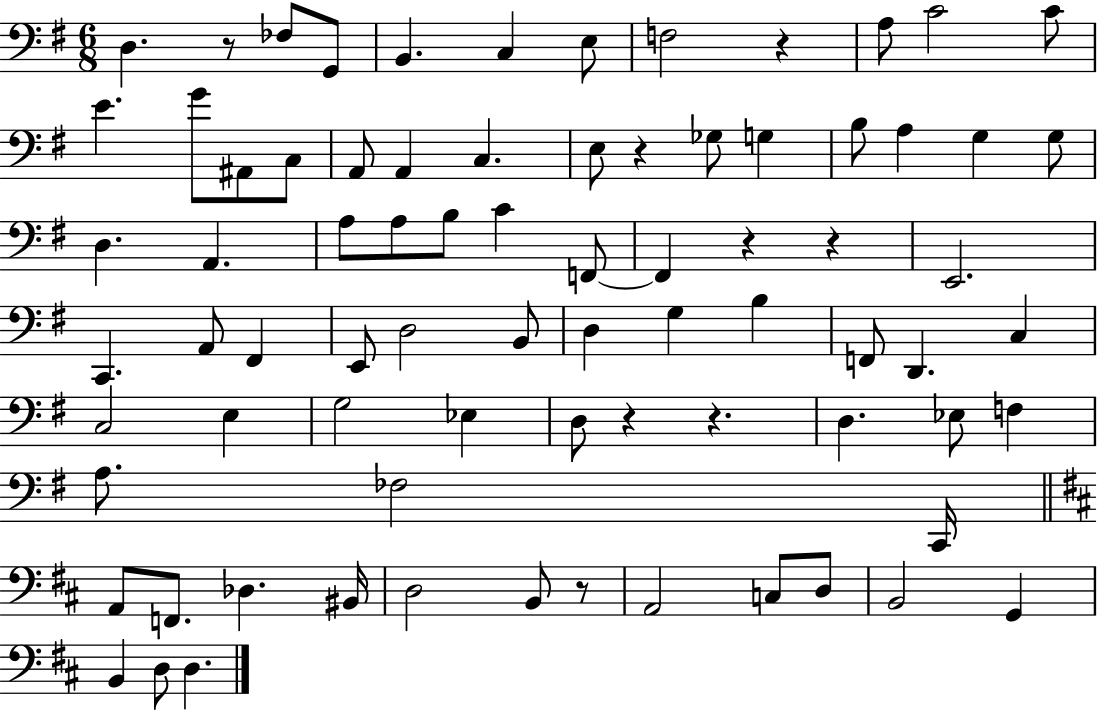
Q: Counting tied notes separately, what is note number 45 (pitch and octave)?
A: C3